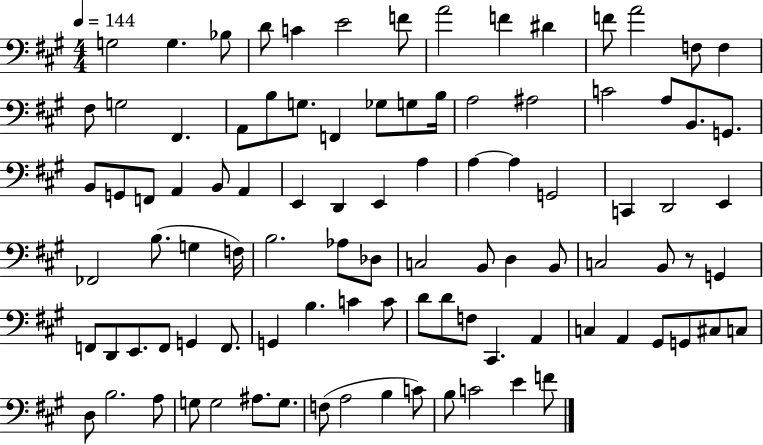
{
  \clef bass
  \numericTimeSignature
  \time 4/4
  \key a \major
  \tempo 4 = 144
  g2 g4. bes8 | d'8 c'4 e'2 f'8 | a'2 f'4 dis'4 | f'8 a'2 f8 f4 | \break fis8 g2 fis,4. | a,8 b8 g8. f,4 ges8 g8 b16 | a2 ais2 | c'2 a8 b,8. g,8. | \break b,8 g,8 f,8 a,4 b,8 a,4 | e,4 d,4 e,4 a4 | a4~ a4 g,2 | c,4 d,2 e,4 | \break fes,2 b8.( g4 f16) | b2. aes8 des8 | c2 b,8 d4 b,8 | c2 b,8 r8 g,4 | \break f,8 d,8 e,8. f,8 g,4 f,8. | g,4 b4. c'4 c'8 | d'8 d'8 f8 cis,4. a,4 | c4 a,4 gis,8 g,8 cis8 c8 | \break d8 b2. a8 | g8 g2 ais8. g8. | f8( a2 b4 c'8) | b8 c'2 e'4 f'8 | \break \bar "|."
}